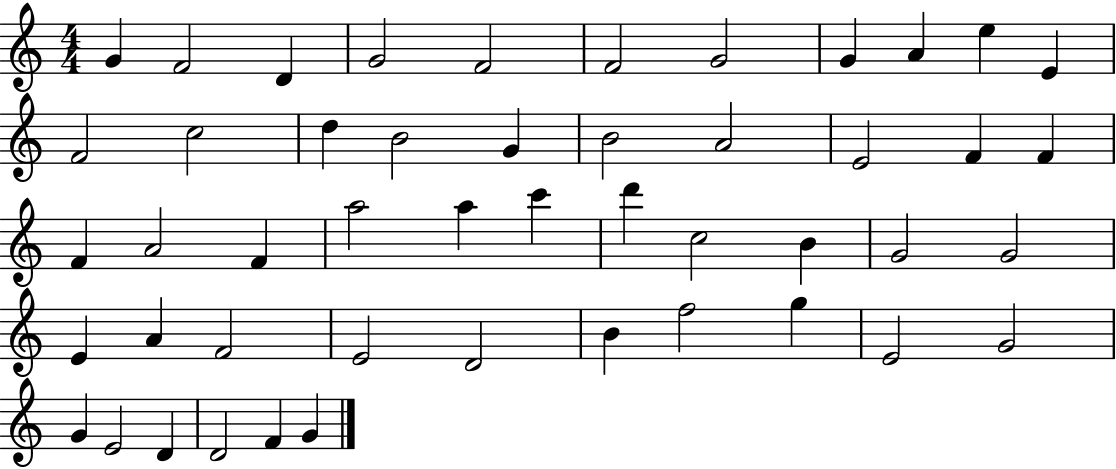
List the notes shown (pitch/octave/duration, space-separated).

G4/q F4/h D4/q G4/h F4/h F4/h G4/h G4/q A4/q E5/q E4/q F4/h C5/h D5/q B4/h G4/q B4/h A4/h E4/h F4/q F4/q F4/q A4/h F4/q A5/h A5/q C6/q D6/q C5/h B4/q G4/h G4/h E4/q A4/q F4/h E4/h D4/h B4/q F5/h G5/q E4/h G4/h G4/q E4/h D4/q D4/h F4/q G4/q